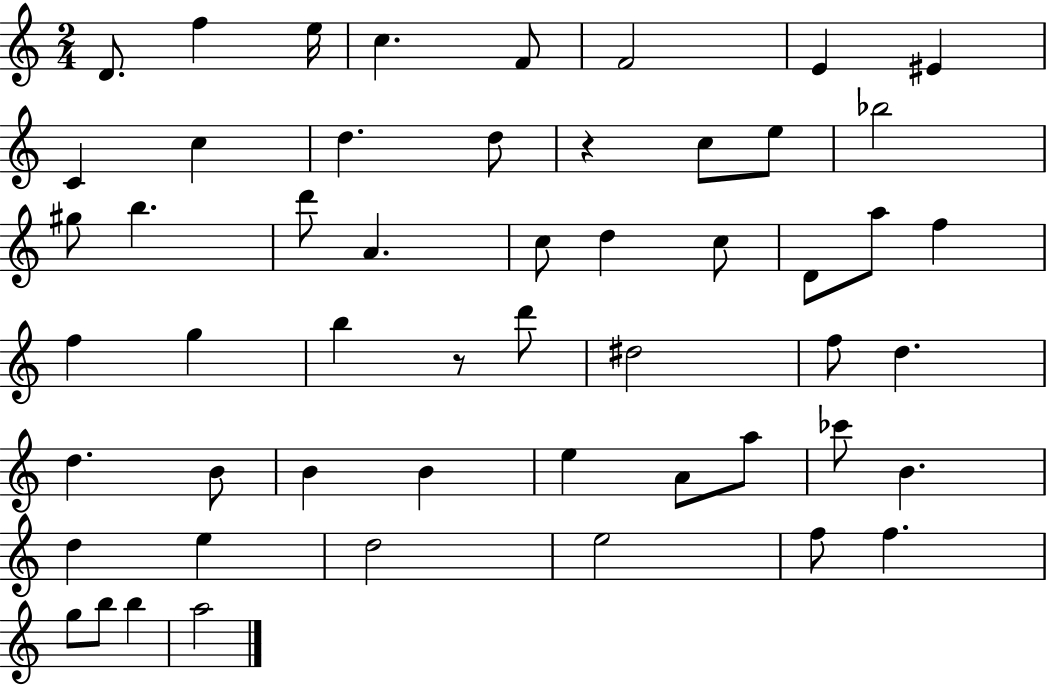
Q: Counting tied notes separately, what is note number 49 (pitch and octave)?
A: B5